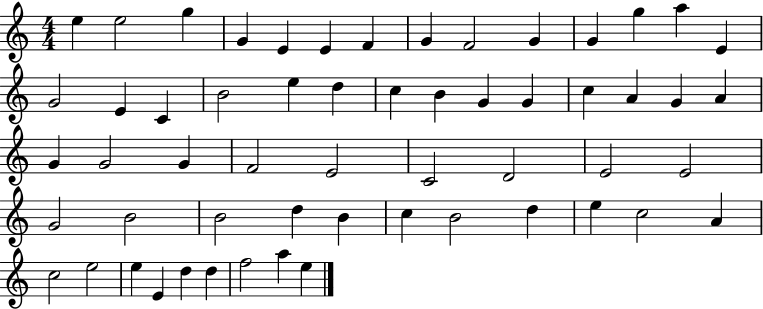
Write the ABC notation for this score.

X:1
T:
M:4/4
L:1/8
K:C
e2 e4 g2 | G2 E2 E2 F2 | G2 F4 G2 | G2 g2 a2 E2 |
G4 E2 C2 | B4 e2 d2 | c2 B2 G2 G2 | c2 A2 G2 A2 |
G2 G4 G2 | F4 E4 | C4 D4 | E4 E4 |
G4 B4 | B4 d2 B2 | c2 B4 d2 | e2 c4 A2 |
c4 e4 | e2 E2 d2 d2 | f4 a2 e2 |]